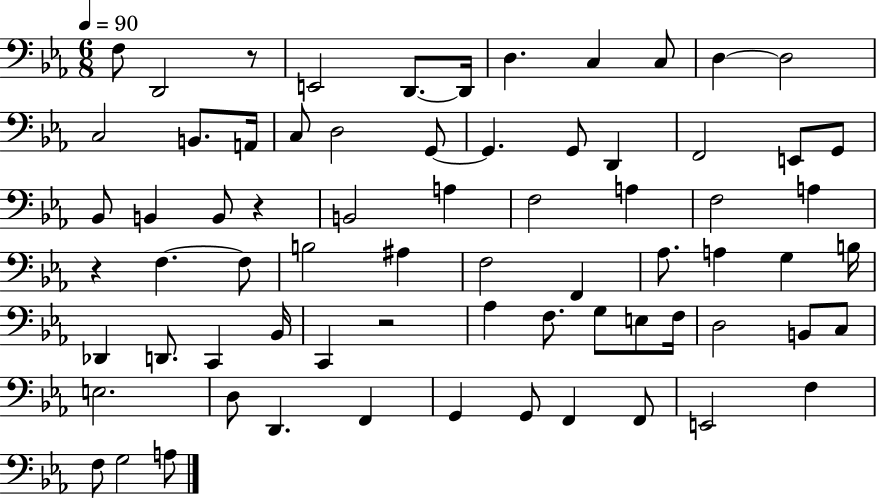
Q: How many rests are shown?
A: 4